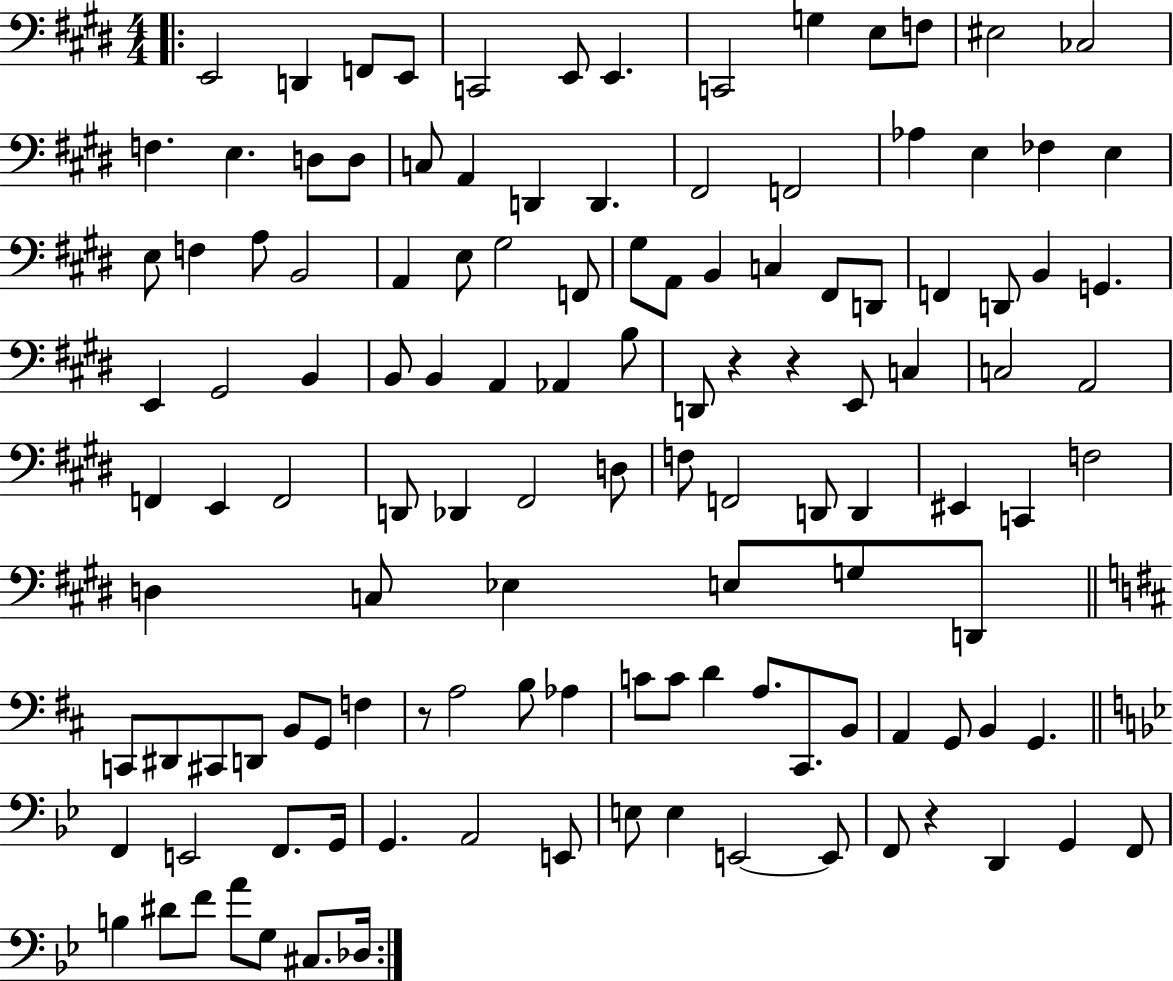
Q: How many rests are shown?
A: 4